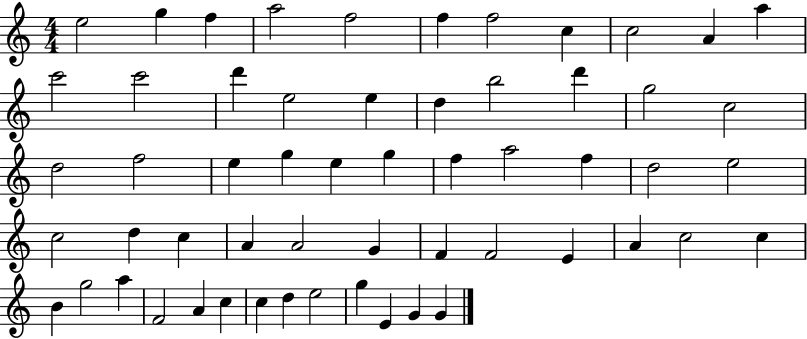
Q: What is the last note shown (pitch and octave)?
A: G4